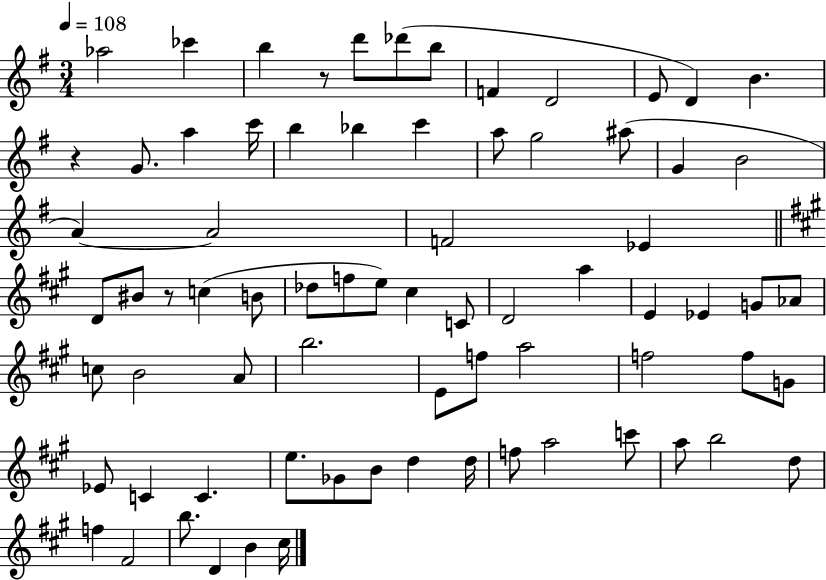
Ab5/h Cb6/q B5/q R/e D6/e Db6/e B5/e F4/q D4/h E4/e D4/q B4/q. R/q G4/e. A5/q C6/s B5/q Bb5/q C6/q A5/e G5/h A#5/e G4/q B4/h A4/q A4/h F4/h Eb4/q D4/e B#4/e R/e C5/q B4/e Db5/e F5/e E5/e C#5/q C4/e D4/h A5/q E4/q Eb4/q G4/e Ab4/e C5/e B4/h A4/e B5/h. E4/e F5/e A5/h F5/h F5/e G4/e Eb4/e C4/q C4/q. E5/e. Gb4/e B4/e D5/q D5/s F5/e A5/h C6/e A5/e B5/h D5/e F5/q F#4/h B5/e. D4/q B4/q C#5/s